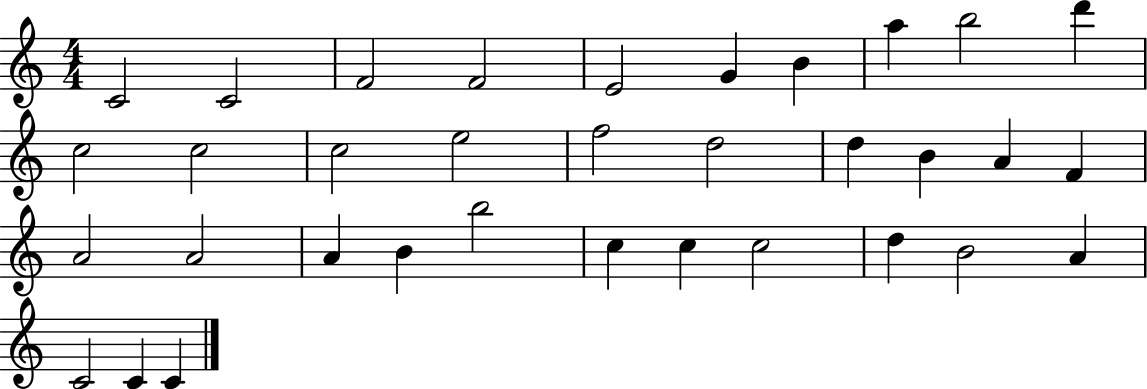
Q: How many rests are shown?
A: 0